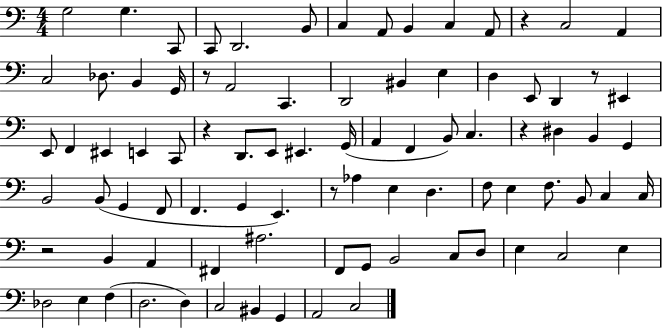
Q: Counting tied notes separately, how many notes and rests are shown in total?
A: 87